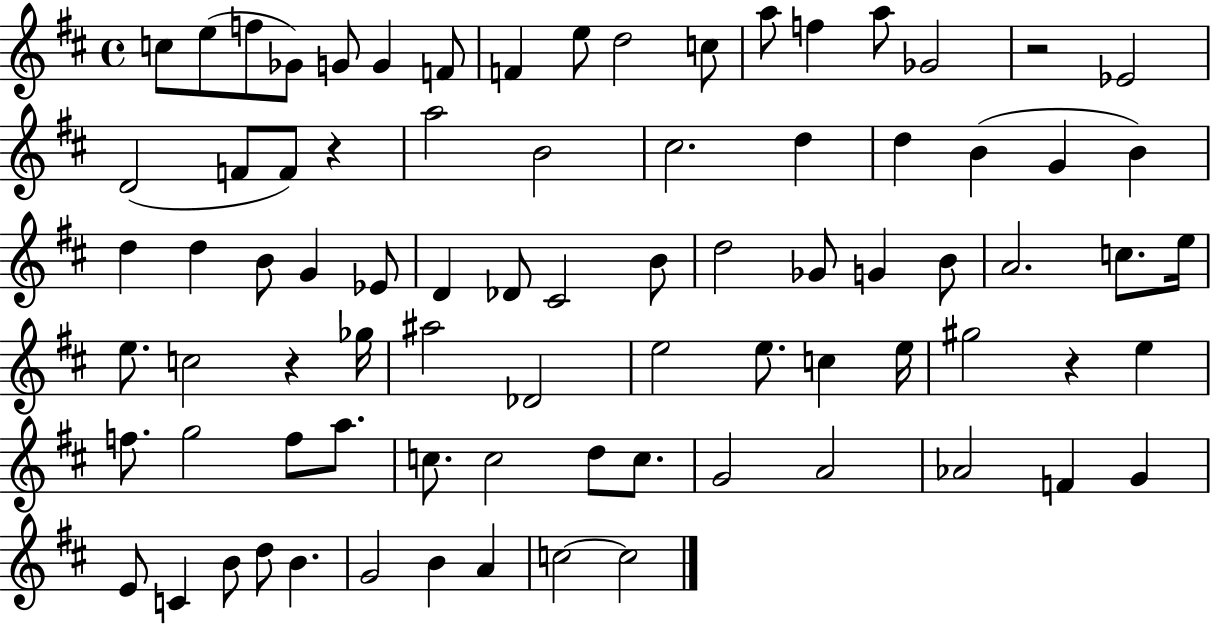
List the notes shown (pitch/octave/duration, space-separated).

C5/e E5/e F5/e Gb4/e G4/e G4/q F4/e F4/q E5/e D5/h C5/e A5/e F5/q A5/e Gb4/h R/h Eb4/h D4/h F4/e F4/e R/q A5/h B4/h C#5/h. D5/q D5/q B4/q G4/q B4/q D5/q D5/q B4/e G4/q Eb4/e D4/q Db4/e C#4/h B4/e D5/h Gb4/e G4/q B4/e A4/h. C5/e. E5/s E5/e. C5/h R/q Gb5/s A#5/h Db4/h E5/h E5/e. C5/q E5/s G#5/h R/q E5/q F5/e. G5/h F5/e A5/e. C5/e. C5/h D5/e C5/e. G4/h A4/h Ab4/h F4/q G4/q E4/e C4/q B4/e D5/e B4/q. G4/h B4/q A4/q C5/h C5/h